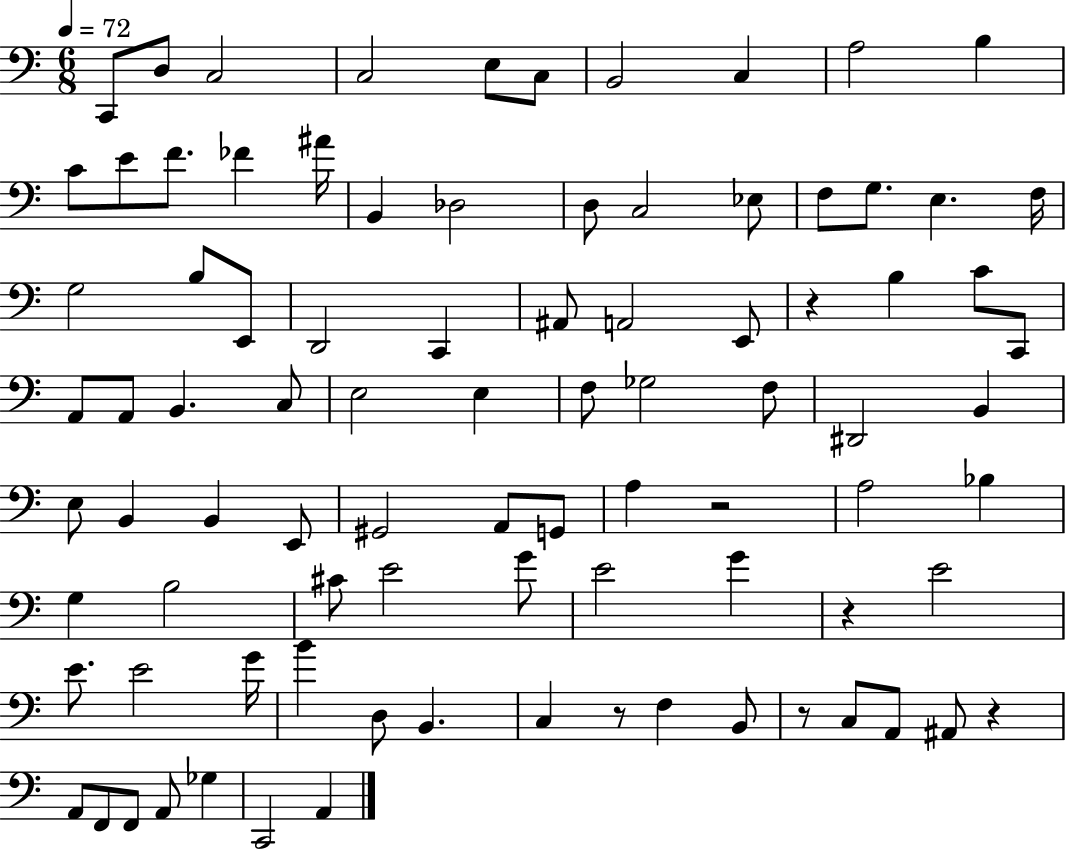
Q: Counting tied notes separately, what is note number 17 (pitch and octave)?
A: Db3